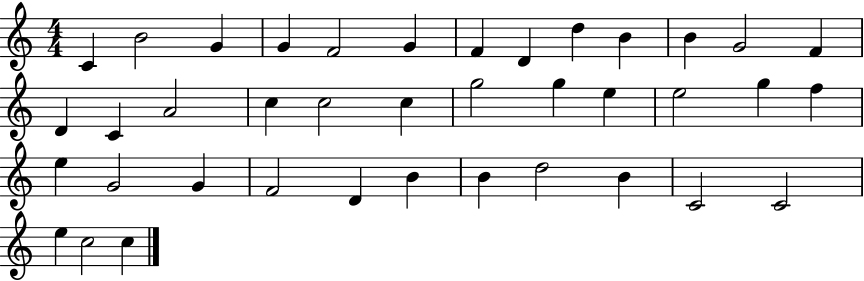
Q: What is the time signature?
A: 4/4